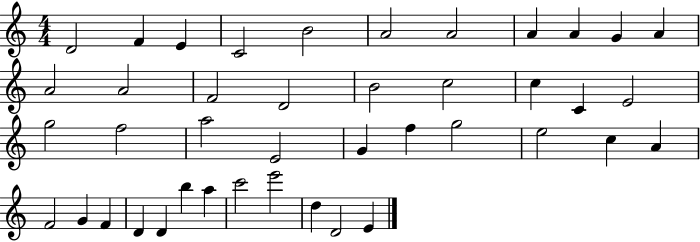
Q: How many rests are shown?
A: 0